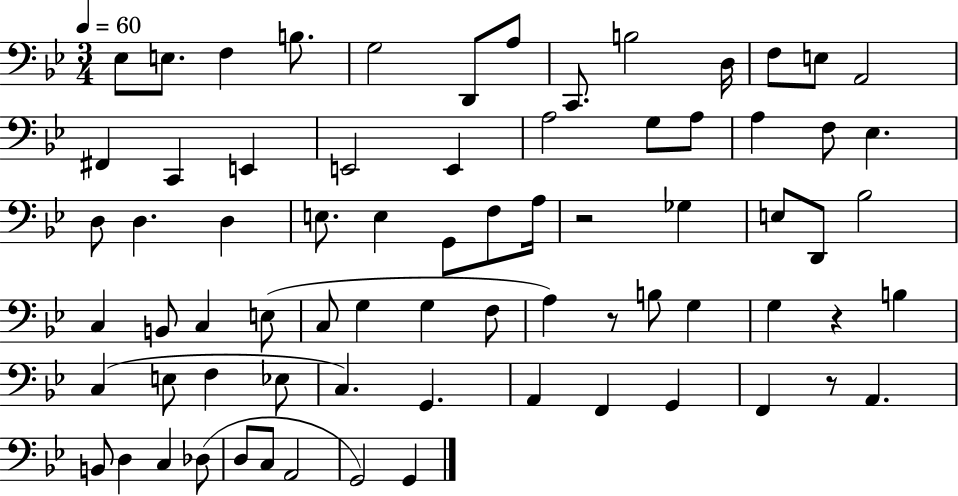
{
  \clef bass
  \numericTimeSignature
  \time 3/4
  \key bes \major
  \tempo 4 = 60
  ees8 e8. f4 b8. | g2 d,8 a8 | c,8. b2 d16 | f8 e8 a,2 | \break fis,4 c,4 e,4 | e,2 e,4 | a2 g8 a8 | a4 f8 ees4. | \break d8 d4. d4 | e8. e4 g,8 f8 a16 | r2 ges4 | e8 d,8 bes2 | \break c4 b,8 c4 e8( | c8 g4 g4 f8 | a4) r8 b8 g4 | g4 r4 b4 | \break c4( e8 f4 ees8 | c4.) g,4. | a,4 f,4 g,4 | f,4 r8 a,4. | \break b,8 d4 c4 des8( | d8 c8 a,2 | g,2) g,4 | \bar "|."
}